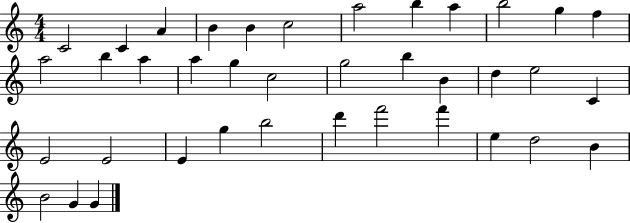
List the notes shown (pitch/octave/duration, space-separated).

C4/h C4/q A4/q B4/q B4/q C5/h A5/h B5/q A5/q B5/h G5/q F5/q A5/h B5/q A5/q A5/q G5/q C5/h G5/h B5/q B4/q D5/q E5/h C4/q E4/h E4/h E4/q G5/q B5/h D6/q F6/h F6/q E5/q D5/h B4/q B4/h G4/q G4/q